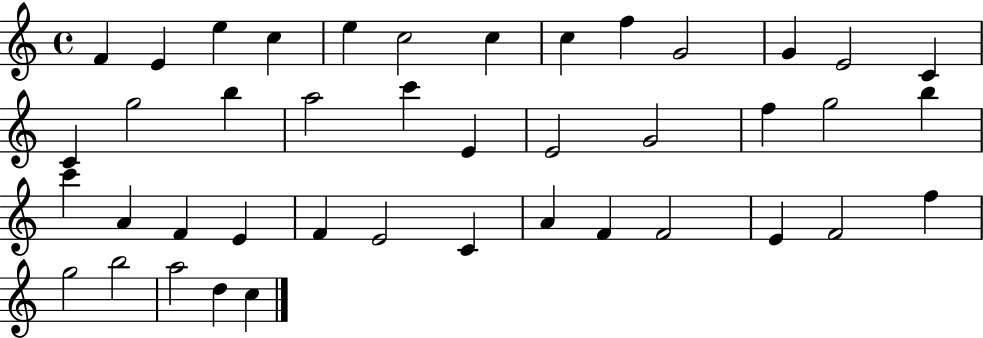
{
  \clef treble
  \time 4/4
  \defaultTimeSignature
  \key c \major
  f'4 e'4 e''4 c''4 | e''4 c''2 c''4 | c''4 f''4 g'2 | g'4 e'2 c'4 | \break c'4 g''2 b''4 | a''2 c'''4 e'4 | e'2 g'2 | f''4 g''2 b''4 | \break c'''4 a'4 f'4 e'4 | f'4 e'2 c'4 | a'4 f'4 f'2 | e'4 f'2 f''4 | \break g''2 b''2 | a''2 d''4 c''4 | \bar "|."
}